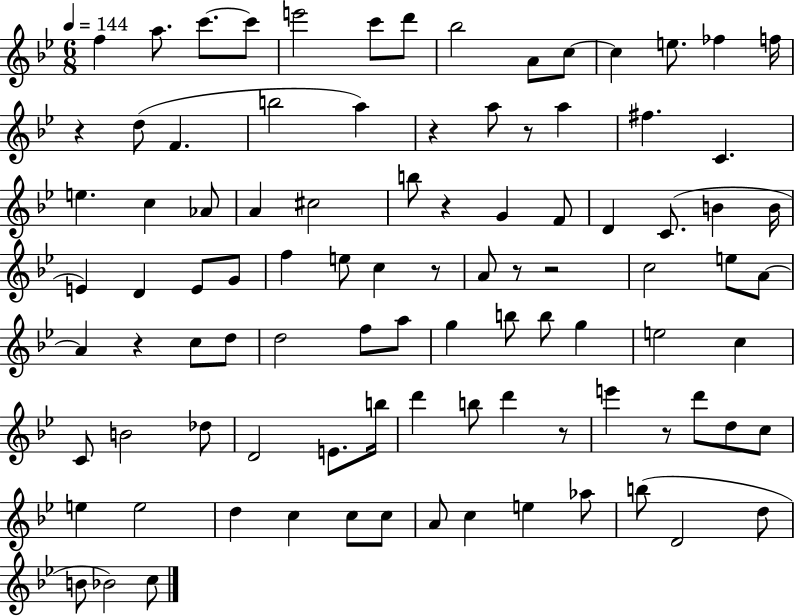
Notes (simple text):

F5/q A5/e. C6/e. C6/e E6/h C6/e D6/e Bb5/h A4/e C5/e C5/q E5/e. Fb5/q F5/s R/q D5/e F4/q. B5/h A5/q R/q A5/e R/e A5/q F#5/q. C4/q. E5/q. C5/q Ab4/e A4/q C#5/h B5/e R/q G4/q F4/e D4/q C4/e. B4/q B4/s E4/q D4/q E4/e G4/e F5/q E5/e C5/q R/e A4/e R/e R/h C5/h E5/e A4/e A4/q R/q C5/e D5/e D5/h F5/e A5/e G5/q B5/e B5/e G5/q E5/h C5/q C4/e B4/h Db5/e D4/h E4/e. B5/s D6/q B5/e D6/q R/e E6/q R/e D6/e D5/e C5/e E5/q E5/h D5/q C5/q C5/e C5/e A4/e C5/q E5/q Ab5/e B5/e D4/h D5/e B4/e Bb4/h C5/e